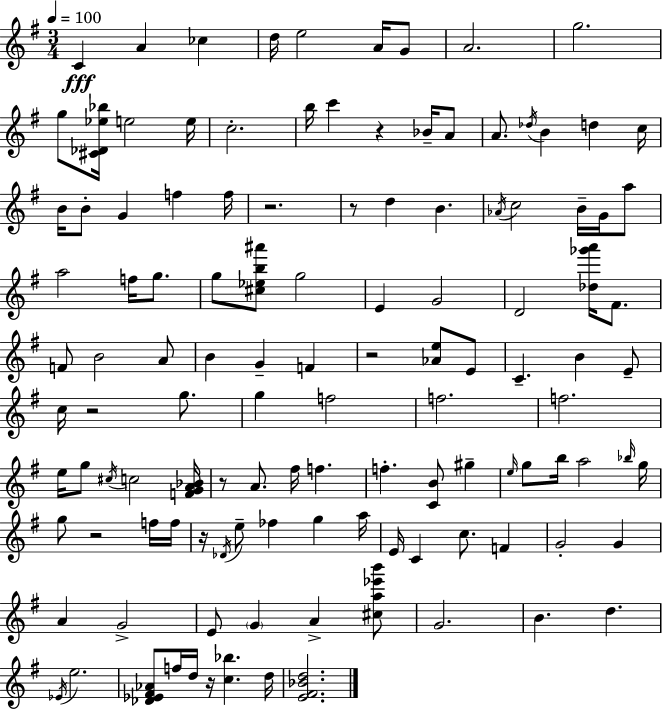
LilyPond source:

{
  \clef treble
  \numericTimeSignature
  \time 3/4
  \key e \minor
  \tempo 4 = 100
  c'4\fff a'4 ces''4 | d''16 e''2 a'16 g'8 | a'2. | g''2. | \break g''8 <cis' des' ees'' bes''>16 e''2 e''16 | c''2.-. | b''16 c'''4 r4 bes'16-- a'8 | a'8. \acciaccatura { des''16 } b'4 d''4 c''16 | \break b'16 b'8-. g'4 f''4 f''16 | r2. | r8 d''4 b'4. | \acciaccatura { aes'16 } c''2 b'16-- g'16 a''8 | \break a''2 f''16 g''8. | g''8 <cis'' ees'' b'' ais'''>8 g''2 | e'4 g'2 | d'2 <des'' ges''' a'''>16 fis'8. | \break f'8 b'2 a'8 | b'4 g'4-- f'4 | r2 <aes' e''>8 e'8 | c'4.-- b'4 e'8-- | \break c''16 r2 g''8. | g''4 f''2 | f''2. | f''2. | \break e''16 g''8 \acciaccatura { cis''16 } c''2 <f' g' a' bes'>16 | r8 a'8. fis''16 f''4. | f''4.-. <c' b'>8 gis''4-- | \grace { e''16 } g''8 b''16 a''2 \grace { bes''16 } g''16 | \break g''8 r2 f''16 f''16 | r16 \acciaccatura { des'16 } e''8-- fes''4 g''4 a''16 | e'16 c'4 c''8. f'4 | g'2-. g'4 | \break a'4 g'2-> | e'8 \parenthesize g'4 a'4-> <cis'' a'' ees''' b'''>8 | g'2. | b'4. d''4. | \break \acciaccatura { ees'16 } e''2. | <des' ees' fis' aes'>8 f''16 d''16 r16 <c'' bes''>4. d''16 | <e' fis' bes' d''>2. | \bar "|."
}